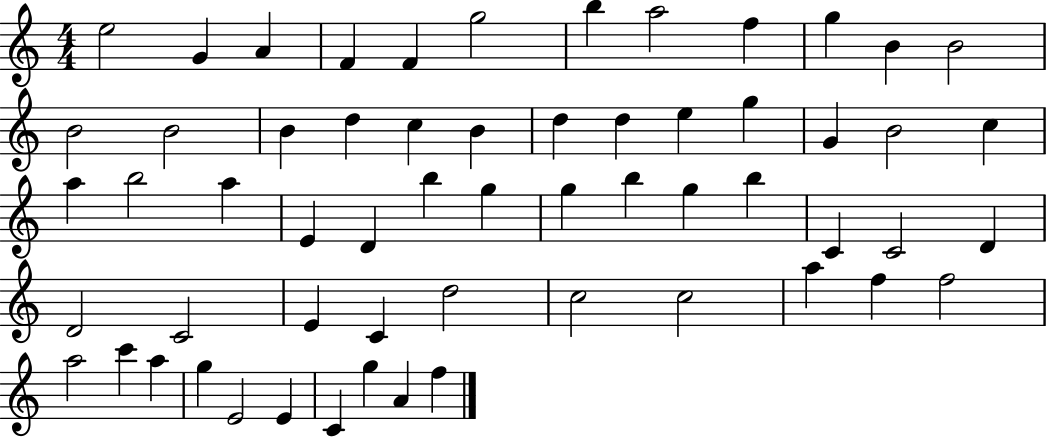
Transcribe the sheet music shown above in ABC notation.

X:1
T:
M:4/4
L:1/8
K:C
e4 G2 A2 | F2 F2 g4 | b2 a4 f2 | g2 B2 B4 |
B4 B4 | B2 d2 c2 B2 | d2 d2 e2 g2 | G2 B4 c2 |
a2 b4 a2 | E2 D2 b2 g2 | g2 b2 g2 b2 | C2 C4 D2 |
D4 C4 | E2 C2 d4 | c4 c4 | a2 f2 f4 |
a4 c'2 a2 | g2 E4 E2 | C2 g2 A2 f2 |]